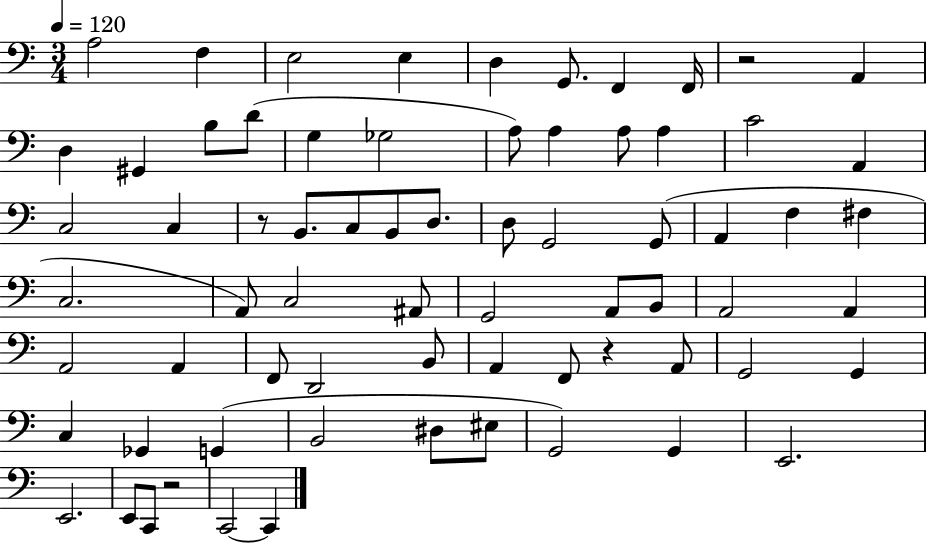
X:1
T:
M:3/4
L:1/8
Q:1/4=120
K:C clef=bass
A,4 F,2 | E,4 E,2 | D,2 G,,3/2 F,,2 F,,/2 | z4 A,,2 |
D,2 ^G,,2 B, (D | G,2 _G,4 | A,) A,2 A, A,2 | C4 A,,2 |
C,4 C,2 | z B,,3/2 C, B,, D,3/2 | D, G,,4 (G,, | A,,2 F,2 ^F,2 |
C,6 | A,,) C,4 ^A,, | G,,4 A,, B,, | A,,4 A,,2 |
A,,4 A,,2 | F,, D,,4 B,, | A,,2 F,, z2 A,, | G,,4 G,,2 |
C,2 _G,,2 (=G,,2 | B,,4 ^D, ^E, | G,,4) G,,2 | E,,6 |
E,,6 | E,, C,, z4 | C,,4- C,,2 |]